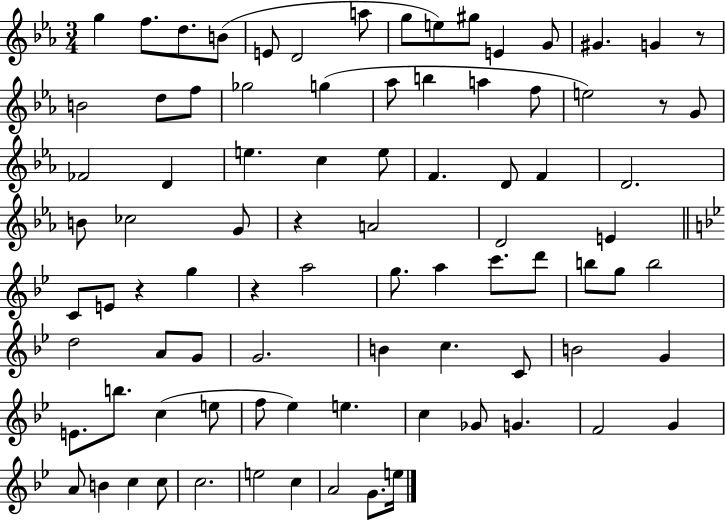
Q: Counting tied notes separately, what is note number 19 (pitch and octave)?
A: G5